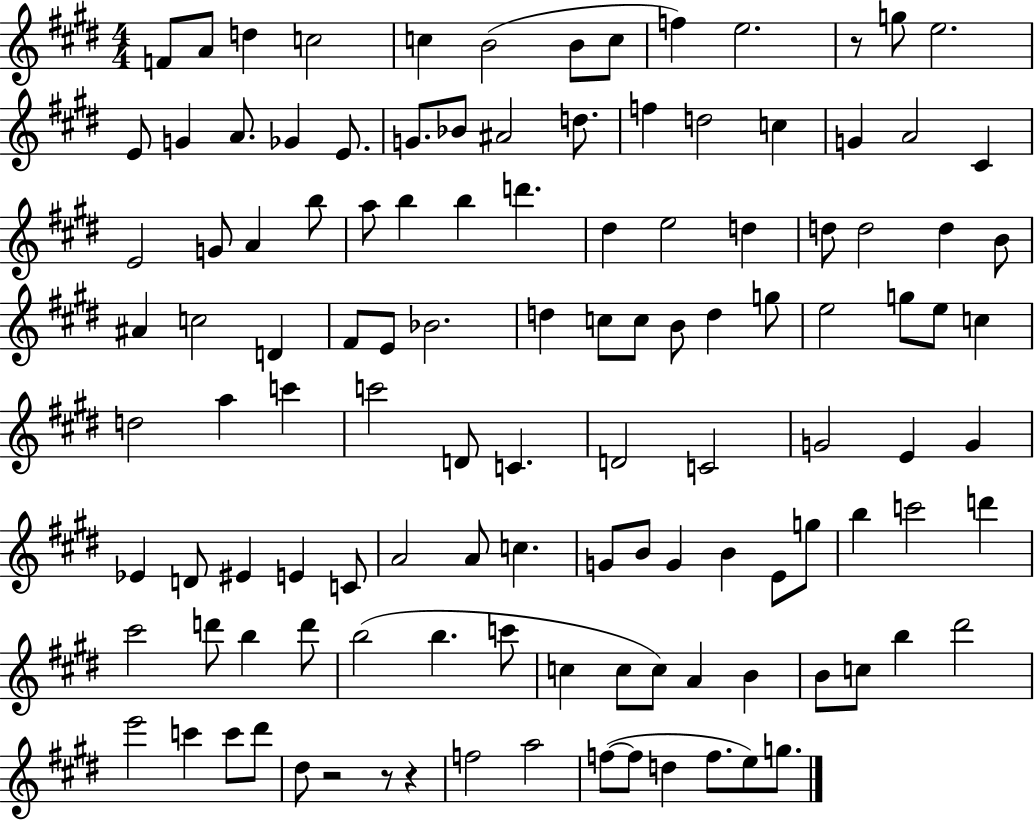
{
  \clef treble
  \numericTimeSignature
  \time 4/4
  \key e \major
  f'8 a'8 d''4 c''2 | c''4 b'2( b'8 c''8 | f''4) e''2. | r8 g''8 e''2. | \break e'8 g'4 a'8. ges'4 e'8. | g'8. bes'8 ais'2 d''8. | f''4 d''2 c''4 | g'4 a'2 cis'4 | \break e'2 g'8 a'4 b''8 | a''8 b''4 b''4 d'''4. | dis''4 e''2 d''4 | d''8 d''2 d''4 b'8 | \break ais'4 c''2 d'4 | fis'8 e'8 bes'2. | d''4 c''8 c''8 b'8 d''4 g''8 | e''2 g''8 e''8 c''4 | \break d''2 a''4 c'''4 | c'''2 d'8 c'4. | d'2 c'2 | g'2 e'4 g'4 | \break ees'4 d'8 eis'4 e'4 c'8 | a'2 a'8 c''4. | g'8 b'8 g'4 b'4 e'8 g''8 | b''4 c'''2 d'''4 | \break cis'''2 d'''8 b''4 d'''8 | b''2( b''4. c'''8 | c''4 c''8 c''8) a'4 b'4 | b'8 c''8 b''4 dis'''2 | \break e'''2 c'''4 c'''8 dis'''8 | dis''8 r2 r8 r4 | f''2 a''2 | f''8~( f''8 d''4 f''8. e''8) g''8. | \break \bar "|."
}